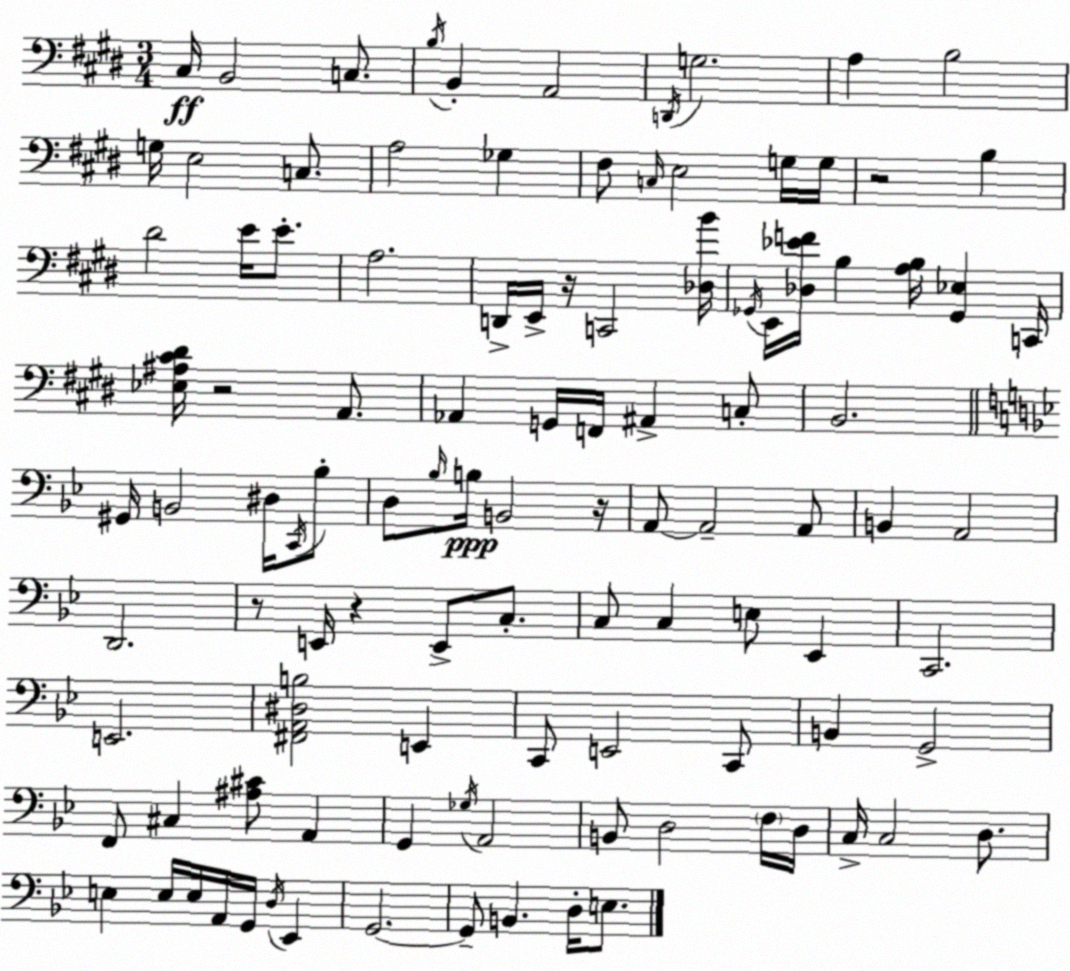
X:1
T:
M:3/4
L:1/8
K:E clef=bass
!ff!C,/2 B,,4 =C,3/2 | {/B,/2} .B,,2 A,,4 | {/=D,,/2} =G,6 | A,2 B,4 |
=G,/2 E,4 =C,3/2 | A,4 _G,2 | F, {=C,/2} E,4 =G,/2 =G,/2 | z4 B,2 |
D4 E/2 .E3/2 | A,6 | !accent!=D,,/2 !accent!E,,/2 z/2 =C,,4 [_D,B]/2 | {/_G,,/2} E,,/2 [_D,_E=F]/2 B,2 [A,B,]/2 [_G,,_E,]2 =C,,/2 |
[_E,^A,CD]/2 z4 =A,,3/2 | _A,,2 =G,,/2 =F,,/2 !accent!^A,,2 .=C, | B,,6 ||
K:Bb clef=bass
^G,,/2 =B,,4 ^D,/2 {/C,,/2} ._B, | D, {B,/2} !ppp!=B,/2 =B,,4 z/2 | A,,- !tenuto!A,,4 A,, | =B,,2 A,,4 |
D,,6 | z =E,,/2 z2 !accent!=E,, .C,3/2 | C, C,2 =E, _E,,2 | C,,6 |
=E,,6 | [^F,,A,,^D,=B,]4 =E,,2 | C,, =E,,4 C,, | =B,,2 !accent!G,,4 |
F,, ^C,2 [^A,^C] =A,,2 | G,,2 {/_G,/2} A,,4 | =B,, D,4 F,/2 D,/2 | !accent!C,/2 C,4 D,3/2 |
=E,2 =E,/2 =E,/2 A,,/2 G,,/2 {/D,/2} _E,,2 | G,,6- | !tenuto!G,, =B,,3 .D,/2 =E,3/2 |]